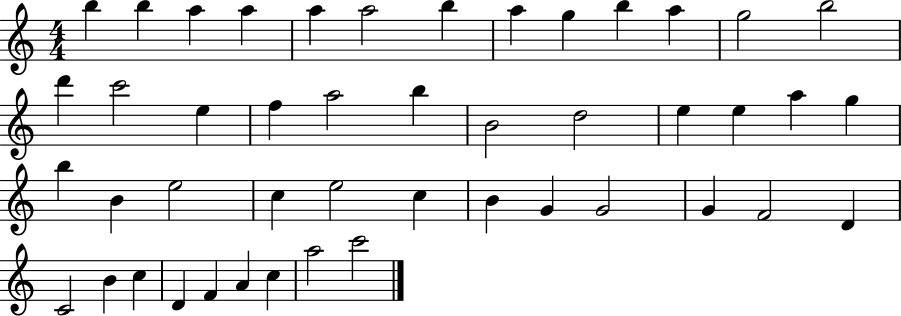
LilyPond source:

{
  \clef treble
  \numericTimeSignature
  \time 4/4
  \key c \major
  b''4 b''4 a''4 a''4 | a''4 a''2 b''4 | a''4 g''4 b''4 a''4 | g''2 b''2 | \break d'''4 c'''2 e''4 | f''4 a''2 b''4 | b'2 d''2 | e''4 e''4 a''4 g''4 | \break b''4 b'4 e''2 | c''4 e''2 c''4 | b'4 g'4 g'2 | g'4 f'2 d'4 | \break c'2 b'4 c''4 | d'4 f'4 a'4 c''4 | a''2 c'''2 | \bar "|."
}